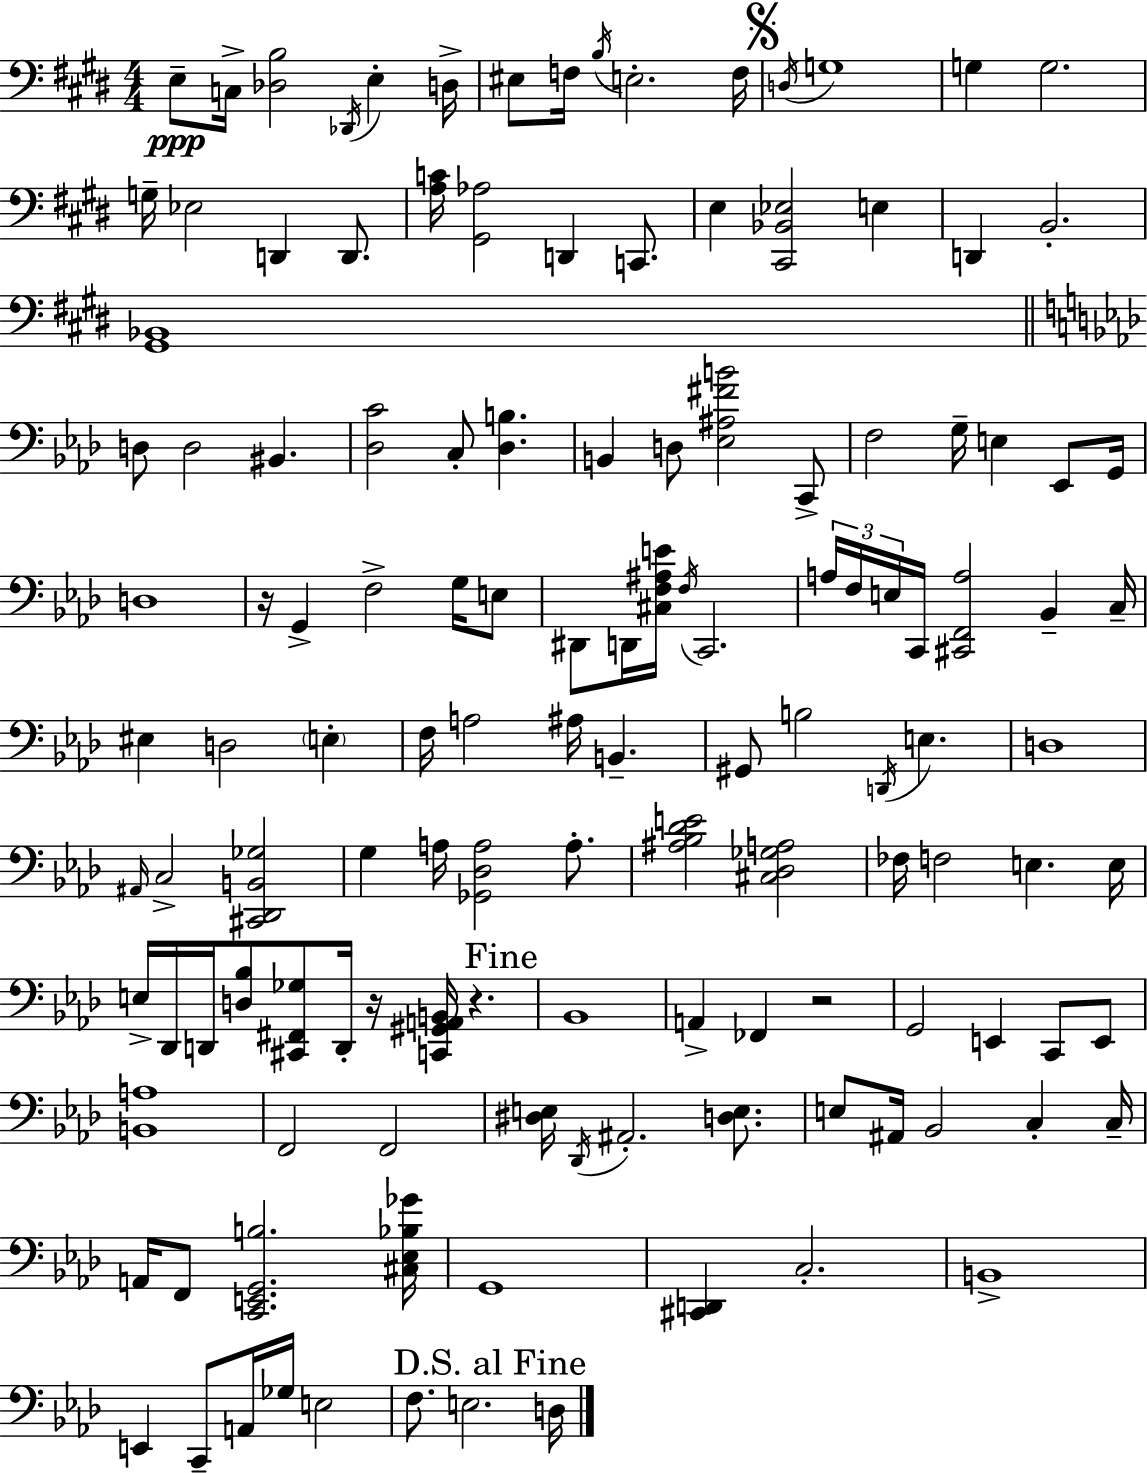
X:1
T:
M:4/4
L:1/8
K:E clef=bass
!ppp!!tenuto!E, !accent!=C,/2 [_D,B,]4 {/_D,,/2} .E,2 !accent!=D,/2 | ^E, =F,/2 {/B,/2} .=E,6 =F,/2 !segno!| {/=D,/2} =G,8 | =G,2 =G,6 |
!tenuto!=G,/2 _E,4 =D,,2 =D,,3/2 | [A,=C]/2 [G,,_A,]4 =D,,2 =C,,3/2 | E,2 [C,,_B,,_E,]4 =E,2 | =D,,2 .B,,6 |
[G,,_B,,]8 ||
K:Ab clef=bass
=D, =D,4 ^B,,3 | [D,C]4 .C, [D,=B,]3 | =B,,2 =D, [E,^A,^F=B]4 !accent!C,, | F,4 !tenuto!G,/2 =E,2 _E,, G,,/2 |
=D,8 | z/2 !accent!G,,2 !accent!F,4 G,/2 =E, | ^D,, =D,,/2 [^C,F,^A,=E]/2 {/F,/2} =C,,6 | (3=A,/2 F,/2 =E,/2 C,,/2 [^C,,F,,=A,]4 !tenuto!B,,2 !tenuto!=C,/2 |
^E,2 =D,4 .=E,2 | F,/2 =A,4 ^A,/2 !tenuto!=B,,3 | ^G,, =B,4 {/=D,,/2} =E,3 | =D,8 |
{^A,,/2} !accent!C,4 [^C,,D,,=B,,_G,]4 | G,2 =A,/2 [_G,,D,=A,]4 .=A,3/2 | [^A,B,D=E]4 [^C,D,_G,=A,]4 | _F,/2 =F,4 =E,3 =E,/2 |
!accent!=E,/2 D,,/2 =D,,/2 [=D,B,] [^C,,^F,,_G,] .=D,,/2 z/2 [=C,,^G,,=A,,=B,,]/2 z3 "^Fine"| B,,8 | !accent!=A,,2 _F,,2 z4 | G,,4 =E,,2 C,, =E,, |
[=B,,=A,]8 | F,,4 F,,4 | [^D,=E,]/2 {/_D,,/2} .^A,,6 [=D,=E,]3/2 | =E, ^A,,/2 B,,4 .C,2 !tenuto!C,/2 |
=A,,/2 F,, [C,,=E,,G,,=B,]6 [^C,_E,_B,_G]/2 | G,,8 | [^C,,=D,,]2 .=C,6 | !accent!=B,,8 |
=E,,2 !tenuto!C,, =A,,/2 _G,/2 =E,4 | F,3/2 =E,6 =D,/2 "^D.S. al Fine"|]